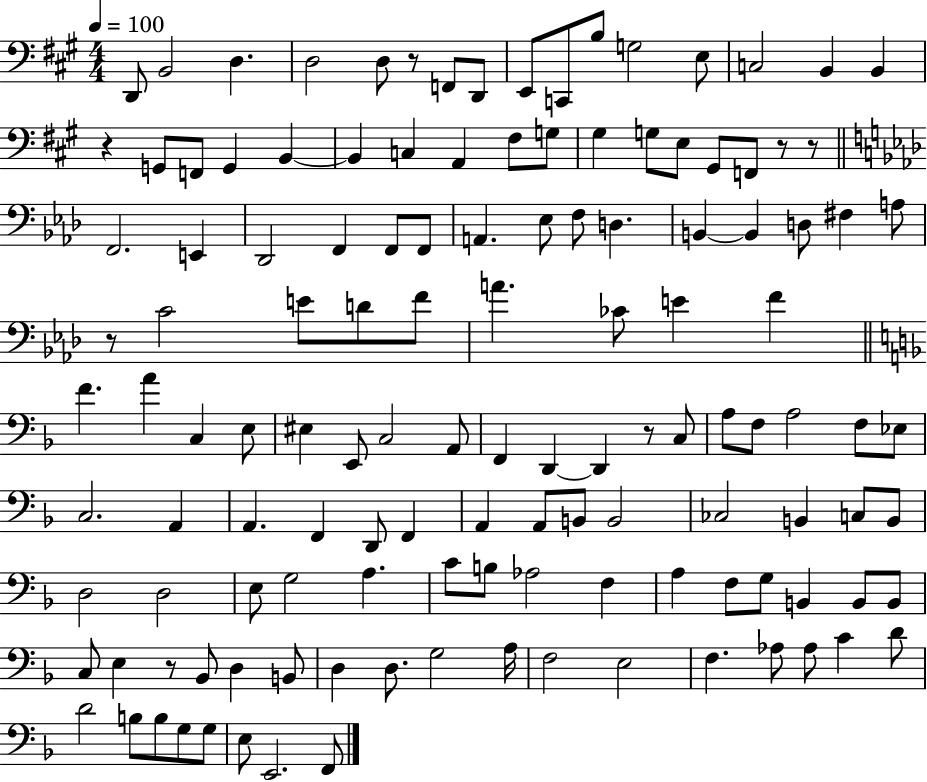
X:1
T:
M:4/4
L:1/8
Q:1/4=100
K:A clef=bass
D,, B,,4 D,3 | D,4 D, z =F,, D,, | E,, =C,, B, =G,4 E, | =C,4 B,,2 B,,2 |
z2 =G,, =F,, =G,,2 B,,2- | B,,2 =C,2 A,,2 F, =G, | G,2 =G, E, ^G,, =F,, z z ||
K:Ab clef=bass
F,,6 =E,,2 | D,,4 F,,2 F,, F,, | =A,,3 E, F, =D,3 | =B,,2- =B,,2 =D, ^F,2 =A, |
z C4 =E =D F | =A3 _C =E2 F2 ||
K:Dm clef=bass
F3 A2 C,2 E, | ^E,2 =E,, C,4 A,, | F,,2 D,,2- D,,2 z C, | A, F, A,4 F, _E, |
C,6 A,,2 | A,,3 F,,2 D,, F,,2 | A,,2 A,, =B,, =B,,4 | _C,4 =B,,2 =C, =B,, |
D,4 D,4 | E, G,4 A,3 | C =B, _A,4 F,2 | A,2 F, G, =B,,2 =B,, =B,, |
C, E,2 z B,, D,2 =B,, | D,2 D,3/2 G,4 A,/2 | F,4 E,4 | F,3 _A, _A, C2 D |
D4 =B, =B, G, G, | E, E,,6 F,, |]